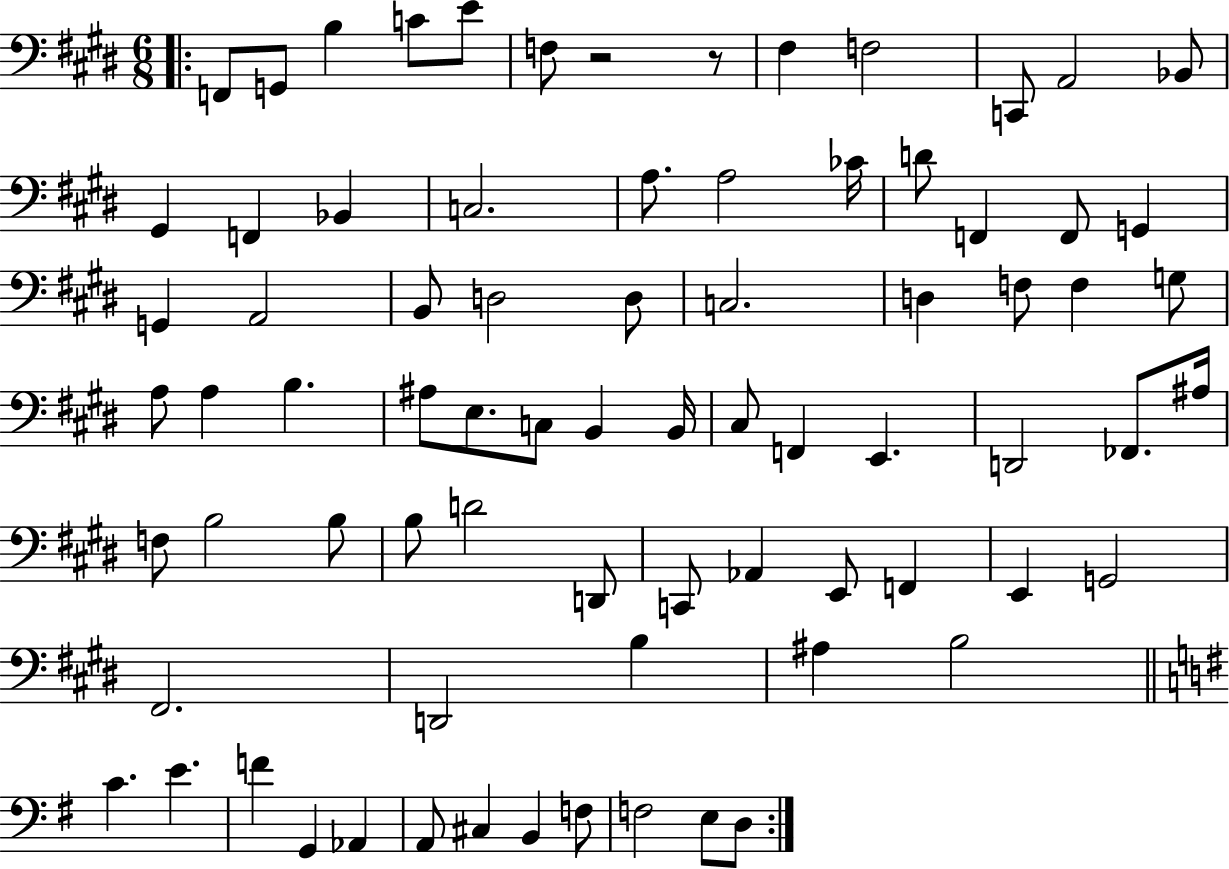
F2/e G2/e B3/q C4/e E4/e F3/e R/h R/e F#3/q F3/h C2/e A2/h Bb2/e G#2/q F2/q Bb2/q C3/h. A3/e. A3/h Cb4/s D4/e F2/q F2/e G2/q G2/q A2/h B2/e D3/h D3/e C3/h. D3/q F3/e F3/q G3/e A3/e A3/q B3/q. A#3/e E3/e. C3/e B2/q B2/s C#3/e F2/q E2/q. D2/h Fb2/e. A#3/s F3/e B3/h B3/e B3/e D4/h D2/e C2/e Ab2/q E2/e F2/q E2/q G2/h F#2/h. D2/h B3/q A#3/q B3/h C4/q. E4/q. F4/q G2/q Ab2/q A2/e C#3/q B2/q F3/e F3/h E3/e D3/e